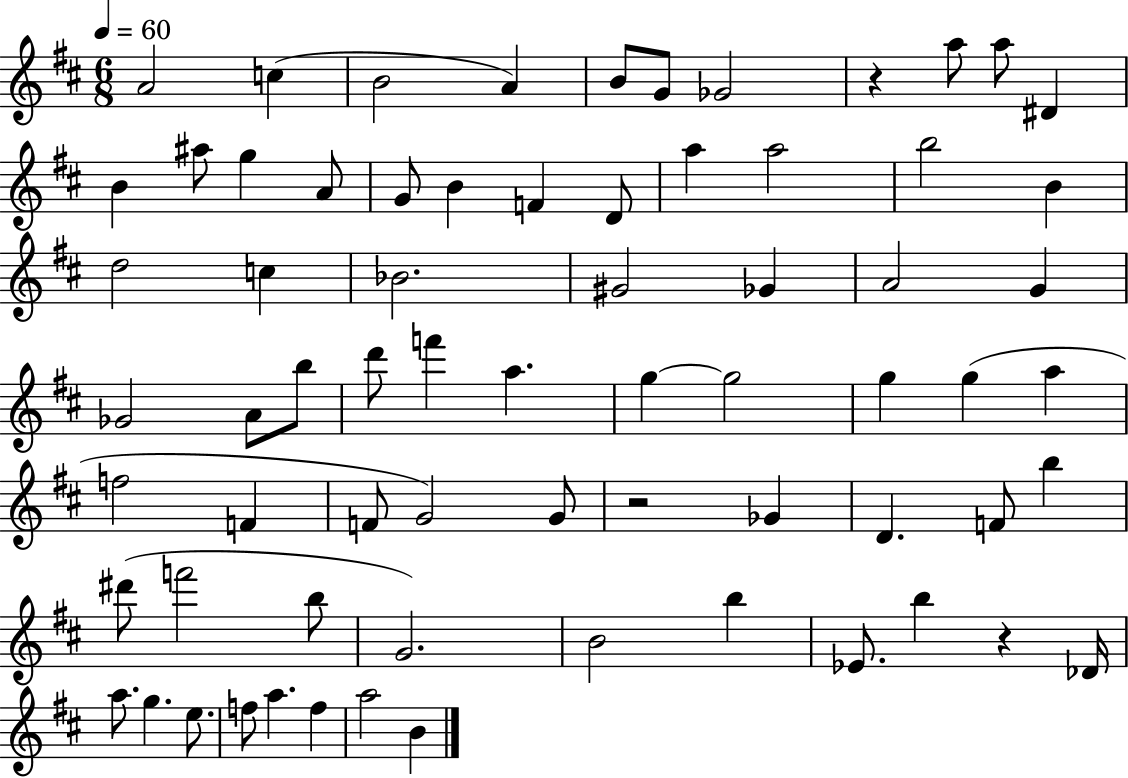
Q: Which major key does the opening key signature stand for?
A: D major